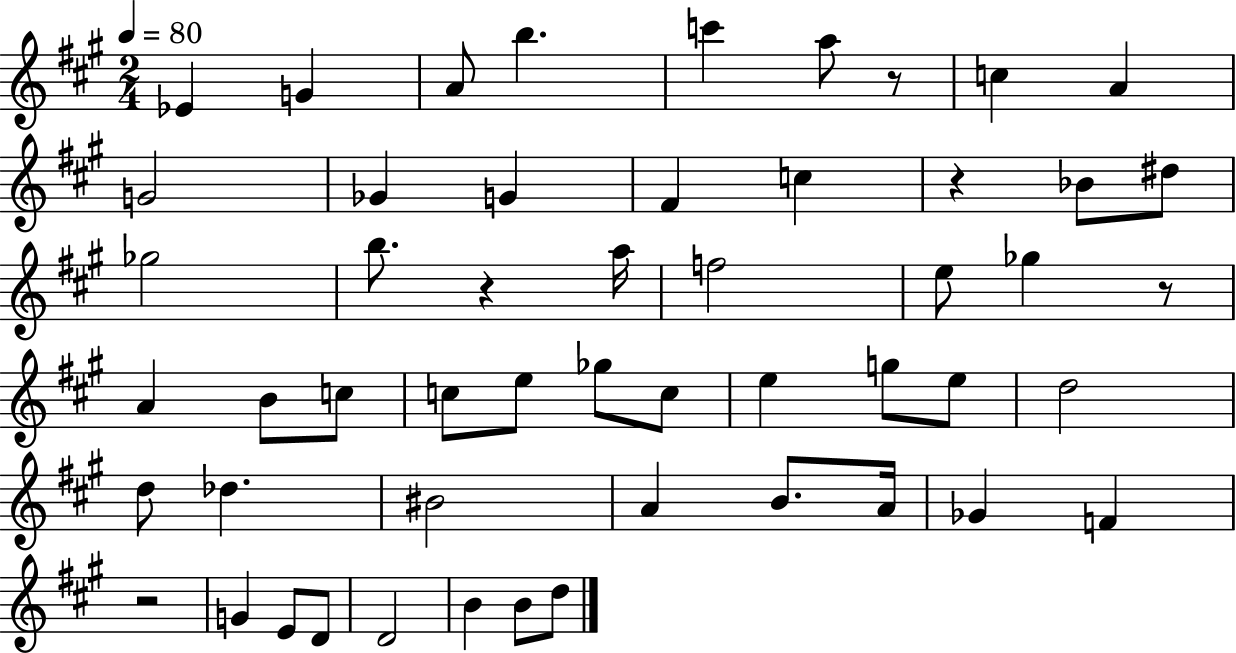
X:1
T:
M:2/4
L:1/8
Q:1/4=80
K:A
_E2 =G2 | A b3 | =c'2 a z | =c2 A2 |
=G4 | _G2 =G2 | F2 =c2 | z2 _B ^d |
_g4 | b3/2 z2 a/2 | =f4 | e _g2 z |
A2 B =c | =c e _g =c | e2 =g e | d4 |
d _d3 | ^B4 | A2 B3/2 A/2 | _G2 =F2 |
z4 | =G2 E D | D4 | B2 B d |]